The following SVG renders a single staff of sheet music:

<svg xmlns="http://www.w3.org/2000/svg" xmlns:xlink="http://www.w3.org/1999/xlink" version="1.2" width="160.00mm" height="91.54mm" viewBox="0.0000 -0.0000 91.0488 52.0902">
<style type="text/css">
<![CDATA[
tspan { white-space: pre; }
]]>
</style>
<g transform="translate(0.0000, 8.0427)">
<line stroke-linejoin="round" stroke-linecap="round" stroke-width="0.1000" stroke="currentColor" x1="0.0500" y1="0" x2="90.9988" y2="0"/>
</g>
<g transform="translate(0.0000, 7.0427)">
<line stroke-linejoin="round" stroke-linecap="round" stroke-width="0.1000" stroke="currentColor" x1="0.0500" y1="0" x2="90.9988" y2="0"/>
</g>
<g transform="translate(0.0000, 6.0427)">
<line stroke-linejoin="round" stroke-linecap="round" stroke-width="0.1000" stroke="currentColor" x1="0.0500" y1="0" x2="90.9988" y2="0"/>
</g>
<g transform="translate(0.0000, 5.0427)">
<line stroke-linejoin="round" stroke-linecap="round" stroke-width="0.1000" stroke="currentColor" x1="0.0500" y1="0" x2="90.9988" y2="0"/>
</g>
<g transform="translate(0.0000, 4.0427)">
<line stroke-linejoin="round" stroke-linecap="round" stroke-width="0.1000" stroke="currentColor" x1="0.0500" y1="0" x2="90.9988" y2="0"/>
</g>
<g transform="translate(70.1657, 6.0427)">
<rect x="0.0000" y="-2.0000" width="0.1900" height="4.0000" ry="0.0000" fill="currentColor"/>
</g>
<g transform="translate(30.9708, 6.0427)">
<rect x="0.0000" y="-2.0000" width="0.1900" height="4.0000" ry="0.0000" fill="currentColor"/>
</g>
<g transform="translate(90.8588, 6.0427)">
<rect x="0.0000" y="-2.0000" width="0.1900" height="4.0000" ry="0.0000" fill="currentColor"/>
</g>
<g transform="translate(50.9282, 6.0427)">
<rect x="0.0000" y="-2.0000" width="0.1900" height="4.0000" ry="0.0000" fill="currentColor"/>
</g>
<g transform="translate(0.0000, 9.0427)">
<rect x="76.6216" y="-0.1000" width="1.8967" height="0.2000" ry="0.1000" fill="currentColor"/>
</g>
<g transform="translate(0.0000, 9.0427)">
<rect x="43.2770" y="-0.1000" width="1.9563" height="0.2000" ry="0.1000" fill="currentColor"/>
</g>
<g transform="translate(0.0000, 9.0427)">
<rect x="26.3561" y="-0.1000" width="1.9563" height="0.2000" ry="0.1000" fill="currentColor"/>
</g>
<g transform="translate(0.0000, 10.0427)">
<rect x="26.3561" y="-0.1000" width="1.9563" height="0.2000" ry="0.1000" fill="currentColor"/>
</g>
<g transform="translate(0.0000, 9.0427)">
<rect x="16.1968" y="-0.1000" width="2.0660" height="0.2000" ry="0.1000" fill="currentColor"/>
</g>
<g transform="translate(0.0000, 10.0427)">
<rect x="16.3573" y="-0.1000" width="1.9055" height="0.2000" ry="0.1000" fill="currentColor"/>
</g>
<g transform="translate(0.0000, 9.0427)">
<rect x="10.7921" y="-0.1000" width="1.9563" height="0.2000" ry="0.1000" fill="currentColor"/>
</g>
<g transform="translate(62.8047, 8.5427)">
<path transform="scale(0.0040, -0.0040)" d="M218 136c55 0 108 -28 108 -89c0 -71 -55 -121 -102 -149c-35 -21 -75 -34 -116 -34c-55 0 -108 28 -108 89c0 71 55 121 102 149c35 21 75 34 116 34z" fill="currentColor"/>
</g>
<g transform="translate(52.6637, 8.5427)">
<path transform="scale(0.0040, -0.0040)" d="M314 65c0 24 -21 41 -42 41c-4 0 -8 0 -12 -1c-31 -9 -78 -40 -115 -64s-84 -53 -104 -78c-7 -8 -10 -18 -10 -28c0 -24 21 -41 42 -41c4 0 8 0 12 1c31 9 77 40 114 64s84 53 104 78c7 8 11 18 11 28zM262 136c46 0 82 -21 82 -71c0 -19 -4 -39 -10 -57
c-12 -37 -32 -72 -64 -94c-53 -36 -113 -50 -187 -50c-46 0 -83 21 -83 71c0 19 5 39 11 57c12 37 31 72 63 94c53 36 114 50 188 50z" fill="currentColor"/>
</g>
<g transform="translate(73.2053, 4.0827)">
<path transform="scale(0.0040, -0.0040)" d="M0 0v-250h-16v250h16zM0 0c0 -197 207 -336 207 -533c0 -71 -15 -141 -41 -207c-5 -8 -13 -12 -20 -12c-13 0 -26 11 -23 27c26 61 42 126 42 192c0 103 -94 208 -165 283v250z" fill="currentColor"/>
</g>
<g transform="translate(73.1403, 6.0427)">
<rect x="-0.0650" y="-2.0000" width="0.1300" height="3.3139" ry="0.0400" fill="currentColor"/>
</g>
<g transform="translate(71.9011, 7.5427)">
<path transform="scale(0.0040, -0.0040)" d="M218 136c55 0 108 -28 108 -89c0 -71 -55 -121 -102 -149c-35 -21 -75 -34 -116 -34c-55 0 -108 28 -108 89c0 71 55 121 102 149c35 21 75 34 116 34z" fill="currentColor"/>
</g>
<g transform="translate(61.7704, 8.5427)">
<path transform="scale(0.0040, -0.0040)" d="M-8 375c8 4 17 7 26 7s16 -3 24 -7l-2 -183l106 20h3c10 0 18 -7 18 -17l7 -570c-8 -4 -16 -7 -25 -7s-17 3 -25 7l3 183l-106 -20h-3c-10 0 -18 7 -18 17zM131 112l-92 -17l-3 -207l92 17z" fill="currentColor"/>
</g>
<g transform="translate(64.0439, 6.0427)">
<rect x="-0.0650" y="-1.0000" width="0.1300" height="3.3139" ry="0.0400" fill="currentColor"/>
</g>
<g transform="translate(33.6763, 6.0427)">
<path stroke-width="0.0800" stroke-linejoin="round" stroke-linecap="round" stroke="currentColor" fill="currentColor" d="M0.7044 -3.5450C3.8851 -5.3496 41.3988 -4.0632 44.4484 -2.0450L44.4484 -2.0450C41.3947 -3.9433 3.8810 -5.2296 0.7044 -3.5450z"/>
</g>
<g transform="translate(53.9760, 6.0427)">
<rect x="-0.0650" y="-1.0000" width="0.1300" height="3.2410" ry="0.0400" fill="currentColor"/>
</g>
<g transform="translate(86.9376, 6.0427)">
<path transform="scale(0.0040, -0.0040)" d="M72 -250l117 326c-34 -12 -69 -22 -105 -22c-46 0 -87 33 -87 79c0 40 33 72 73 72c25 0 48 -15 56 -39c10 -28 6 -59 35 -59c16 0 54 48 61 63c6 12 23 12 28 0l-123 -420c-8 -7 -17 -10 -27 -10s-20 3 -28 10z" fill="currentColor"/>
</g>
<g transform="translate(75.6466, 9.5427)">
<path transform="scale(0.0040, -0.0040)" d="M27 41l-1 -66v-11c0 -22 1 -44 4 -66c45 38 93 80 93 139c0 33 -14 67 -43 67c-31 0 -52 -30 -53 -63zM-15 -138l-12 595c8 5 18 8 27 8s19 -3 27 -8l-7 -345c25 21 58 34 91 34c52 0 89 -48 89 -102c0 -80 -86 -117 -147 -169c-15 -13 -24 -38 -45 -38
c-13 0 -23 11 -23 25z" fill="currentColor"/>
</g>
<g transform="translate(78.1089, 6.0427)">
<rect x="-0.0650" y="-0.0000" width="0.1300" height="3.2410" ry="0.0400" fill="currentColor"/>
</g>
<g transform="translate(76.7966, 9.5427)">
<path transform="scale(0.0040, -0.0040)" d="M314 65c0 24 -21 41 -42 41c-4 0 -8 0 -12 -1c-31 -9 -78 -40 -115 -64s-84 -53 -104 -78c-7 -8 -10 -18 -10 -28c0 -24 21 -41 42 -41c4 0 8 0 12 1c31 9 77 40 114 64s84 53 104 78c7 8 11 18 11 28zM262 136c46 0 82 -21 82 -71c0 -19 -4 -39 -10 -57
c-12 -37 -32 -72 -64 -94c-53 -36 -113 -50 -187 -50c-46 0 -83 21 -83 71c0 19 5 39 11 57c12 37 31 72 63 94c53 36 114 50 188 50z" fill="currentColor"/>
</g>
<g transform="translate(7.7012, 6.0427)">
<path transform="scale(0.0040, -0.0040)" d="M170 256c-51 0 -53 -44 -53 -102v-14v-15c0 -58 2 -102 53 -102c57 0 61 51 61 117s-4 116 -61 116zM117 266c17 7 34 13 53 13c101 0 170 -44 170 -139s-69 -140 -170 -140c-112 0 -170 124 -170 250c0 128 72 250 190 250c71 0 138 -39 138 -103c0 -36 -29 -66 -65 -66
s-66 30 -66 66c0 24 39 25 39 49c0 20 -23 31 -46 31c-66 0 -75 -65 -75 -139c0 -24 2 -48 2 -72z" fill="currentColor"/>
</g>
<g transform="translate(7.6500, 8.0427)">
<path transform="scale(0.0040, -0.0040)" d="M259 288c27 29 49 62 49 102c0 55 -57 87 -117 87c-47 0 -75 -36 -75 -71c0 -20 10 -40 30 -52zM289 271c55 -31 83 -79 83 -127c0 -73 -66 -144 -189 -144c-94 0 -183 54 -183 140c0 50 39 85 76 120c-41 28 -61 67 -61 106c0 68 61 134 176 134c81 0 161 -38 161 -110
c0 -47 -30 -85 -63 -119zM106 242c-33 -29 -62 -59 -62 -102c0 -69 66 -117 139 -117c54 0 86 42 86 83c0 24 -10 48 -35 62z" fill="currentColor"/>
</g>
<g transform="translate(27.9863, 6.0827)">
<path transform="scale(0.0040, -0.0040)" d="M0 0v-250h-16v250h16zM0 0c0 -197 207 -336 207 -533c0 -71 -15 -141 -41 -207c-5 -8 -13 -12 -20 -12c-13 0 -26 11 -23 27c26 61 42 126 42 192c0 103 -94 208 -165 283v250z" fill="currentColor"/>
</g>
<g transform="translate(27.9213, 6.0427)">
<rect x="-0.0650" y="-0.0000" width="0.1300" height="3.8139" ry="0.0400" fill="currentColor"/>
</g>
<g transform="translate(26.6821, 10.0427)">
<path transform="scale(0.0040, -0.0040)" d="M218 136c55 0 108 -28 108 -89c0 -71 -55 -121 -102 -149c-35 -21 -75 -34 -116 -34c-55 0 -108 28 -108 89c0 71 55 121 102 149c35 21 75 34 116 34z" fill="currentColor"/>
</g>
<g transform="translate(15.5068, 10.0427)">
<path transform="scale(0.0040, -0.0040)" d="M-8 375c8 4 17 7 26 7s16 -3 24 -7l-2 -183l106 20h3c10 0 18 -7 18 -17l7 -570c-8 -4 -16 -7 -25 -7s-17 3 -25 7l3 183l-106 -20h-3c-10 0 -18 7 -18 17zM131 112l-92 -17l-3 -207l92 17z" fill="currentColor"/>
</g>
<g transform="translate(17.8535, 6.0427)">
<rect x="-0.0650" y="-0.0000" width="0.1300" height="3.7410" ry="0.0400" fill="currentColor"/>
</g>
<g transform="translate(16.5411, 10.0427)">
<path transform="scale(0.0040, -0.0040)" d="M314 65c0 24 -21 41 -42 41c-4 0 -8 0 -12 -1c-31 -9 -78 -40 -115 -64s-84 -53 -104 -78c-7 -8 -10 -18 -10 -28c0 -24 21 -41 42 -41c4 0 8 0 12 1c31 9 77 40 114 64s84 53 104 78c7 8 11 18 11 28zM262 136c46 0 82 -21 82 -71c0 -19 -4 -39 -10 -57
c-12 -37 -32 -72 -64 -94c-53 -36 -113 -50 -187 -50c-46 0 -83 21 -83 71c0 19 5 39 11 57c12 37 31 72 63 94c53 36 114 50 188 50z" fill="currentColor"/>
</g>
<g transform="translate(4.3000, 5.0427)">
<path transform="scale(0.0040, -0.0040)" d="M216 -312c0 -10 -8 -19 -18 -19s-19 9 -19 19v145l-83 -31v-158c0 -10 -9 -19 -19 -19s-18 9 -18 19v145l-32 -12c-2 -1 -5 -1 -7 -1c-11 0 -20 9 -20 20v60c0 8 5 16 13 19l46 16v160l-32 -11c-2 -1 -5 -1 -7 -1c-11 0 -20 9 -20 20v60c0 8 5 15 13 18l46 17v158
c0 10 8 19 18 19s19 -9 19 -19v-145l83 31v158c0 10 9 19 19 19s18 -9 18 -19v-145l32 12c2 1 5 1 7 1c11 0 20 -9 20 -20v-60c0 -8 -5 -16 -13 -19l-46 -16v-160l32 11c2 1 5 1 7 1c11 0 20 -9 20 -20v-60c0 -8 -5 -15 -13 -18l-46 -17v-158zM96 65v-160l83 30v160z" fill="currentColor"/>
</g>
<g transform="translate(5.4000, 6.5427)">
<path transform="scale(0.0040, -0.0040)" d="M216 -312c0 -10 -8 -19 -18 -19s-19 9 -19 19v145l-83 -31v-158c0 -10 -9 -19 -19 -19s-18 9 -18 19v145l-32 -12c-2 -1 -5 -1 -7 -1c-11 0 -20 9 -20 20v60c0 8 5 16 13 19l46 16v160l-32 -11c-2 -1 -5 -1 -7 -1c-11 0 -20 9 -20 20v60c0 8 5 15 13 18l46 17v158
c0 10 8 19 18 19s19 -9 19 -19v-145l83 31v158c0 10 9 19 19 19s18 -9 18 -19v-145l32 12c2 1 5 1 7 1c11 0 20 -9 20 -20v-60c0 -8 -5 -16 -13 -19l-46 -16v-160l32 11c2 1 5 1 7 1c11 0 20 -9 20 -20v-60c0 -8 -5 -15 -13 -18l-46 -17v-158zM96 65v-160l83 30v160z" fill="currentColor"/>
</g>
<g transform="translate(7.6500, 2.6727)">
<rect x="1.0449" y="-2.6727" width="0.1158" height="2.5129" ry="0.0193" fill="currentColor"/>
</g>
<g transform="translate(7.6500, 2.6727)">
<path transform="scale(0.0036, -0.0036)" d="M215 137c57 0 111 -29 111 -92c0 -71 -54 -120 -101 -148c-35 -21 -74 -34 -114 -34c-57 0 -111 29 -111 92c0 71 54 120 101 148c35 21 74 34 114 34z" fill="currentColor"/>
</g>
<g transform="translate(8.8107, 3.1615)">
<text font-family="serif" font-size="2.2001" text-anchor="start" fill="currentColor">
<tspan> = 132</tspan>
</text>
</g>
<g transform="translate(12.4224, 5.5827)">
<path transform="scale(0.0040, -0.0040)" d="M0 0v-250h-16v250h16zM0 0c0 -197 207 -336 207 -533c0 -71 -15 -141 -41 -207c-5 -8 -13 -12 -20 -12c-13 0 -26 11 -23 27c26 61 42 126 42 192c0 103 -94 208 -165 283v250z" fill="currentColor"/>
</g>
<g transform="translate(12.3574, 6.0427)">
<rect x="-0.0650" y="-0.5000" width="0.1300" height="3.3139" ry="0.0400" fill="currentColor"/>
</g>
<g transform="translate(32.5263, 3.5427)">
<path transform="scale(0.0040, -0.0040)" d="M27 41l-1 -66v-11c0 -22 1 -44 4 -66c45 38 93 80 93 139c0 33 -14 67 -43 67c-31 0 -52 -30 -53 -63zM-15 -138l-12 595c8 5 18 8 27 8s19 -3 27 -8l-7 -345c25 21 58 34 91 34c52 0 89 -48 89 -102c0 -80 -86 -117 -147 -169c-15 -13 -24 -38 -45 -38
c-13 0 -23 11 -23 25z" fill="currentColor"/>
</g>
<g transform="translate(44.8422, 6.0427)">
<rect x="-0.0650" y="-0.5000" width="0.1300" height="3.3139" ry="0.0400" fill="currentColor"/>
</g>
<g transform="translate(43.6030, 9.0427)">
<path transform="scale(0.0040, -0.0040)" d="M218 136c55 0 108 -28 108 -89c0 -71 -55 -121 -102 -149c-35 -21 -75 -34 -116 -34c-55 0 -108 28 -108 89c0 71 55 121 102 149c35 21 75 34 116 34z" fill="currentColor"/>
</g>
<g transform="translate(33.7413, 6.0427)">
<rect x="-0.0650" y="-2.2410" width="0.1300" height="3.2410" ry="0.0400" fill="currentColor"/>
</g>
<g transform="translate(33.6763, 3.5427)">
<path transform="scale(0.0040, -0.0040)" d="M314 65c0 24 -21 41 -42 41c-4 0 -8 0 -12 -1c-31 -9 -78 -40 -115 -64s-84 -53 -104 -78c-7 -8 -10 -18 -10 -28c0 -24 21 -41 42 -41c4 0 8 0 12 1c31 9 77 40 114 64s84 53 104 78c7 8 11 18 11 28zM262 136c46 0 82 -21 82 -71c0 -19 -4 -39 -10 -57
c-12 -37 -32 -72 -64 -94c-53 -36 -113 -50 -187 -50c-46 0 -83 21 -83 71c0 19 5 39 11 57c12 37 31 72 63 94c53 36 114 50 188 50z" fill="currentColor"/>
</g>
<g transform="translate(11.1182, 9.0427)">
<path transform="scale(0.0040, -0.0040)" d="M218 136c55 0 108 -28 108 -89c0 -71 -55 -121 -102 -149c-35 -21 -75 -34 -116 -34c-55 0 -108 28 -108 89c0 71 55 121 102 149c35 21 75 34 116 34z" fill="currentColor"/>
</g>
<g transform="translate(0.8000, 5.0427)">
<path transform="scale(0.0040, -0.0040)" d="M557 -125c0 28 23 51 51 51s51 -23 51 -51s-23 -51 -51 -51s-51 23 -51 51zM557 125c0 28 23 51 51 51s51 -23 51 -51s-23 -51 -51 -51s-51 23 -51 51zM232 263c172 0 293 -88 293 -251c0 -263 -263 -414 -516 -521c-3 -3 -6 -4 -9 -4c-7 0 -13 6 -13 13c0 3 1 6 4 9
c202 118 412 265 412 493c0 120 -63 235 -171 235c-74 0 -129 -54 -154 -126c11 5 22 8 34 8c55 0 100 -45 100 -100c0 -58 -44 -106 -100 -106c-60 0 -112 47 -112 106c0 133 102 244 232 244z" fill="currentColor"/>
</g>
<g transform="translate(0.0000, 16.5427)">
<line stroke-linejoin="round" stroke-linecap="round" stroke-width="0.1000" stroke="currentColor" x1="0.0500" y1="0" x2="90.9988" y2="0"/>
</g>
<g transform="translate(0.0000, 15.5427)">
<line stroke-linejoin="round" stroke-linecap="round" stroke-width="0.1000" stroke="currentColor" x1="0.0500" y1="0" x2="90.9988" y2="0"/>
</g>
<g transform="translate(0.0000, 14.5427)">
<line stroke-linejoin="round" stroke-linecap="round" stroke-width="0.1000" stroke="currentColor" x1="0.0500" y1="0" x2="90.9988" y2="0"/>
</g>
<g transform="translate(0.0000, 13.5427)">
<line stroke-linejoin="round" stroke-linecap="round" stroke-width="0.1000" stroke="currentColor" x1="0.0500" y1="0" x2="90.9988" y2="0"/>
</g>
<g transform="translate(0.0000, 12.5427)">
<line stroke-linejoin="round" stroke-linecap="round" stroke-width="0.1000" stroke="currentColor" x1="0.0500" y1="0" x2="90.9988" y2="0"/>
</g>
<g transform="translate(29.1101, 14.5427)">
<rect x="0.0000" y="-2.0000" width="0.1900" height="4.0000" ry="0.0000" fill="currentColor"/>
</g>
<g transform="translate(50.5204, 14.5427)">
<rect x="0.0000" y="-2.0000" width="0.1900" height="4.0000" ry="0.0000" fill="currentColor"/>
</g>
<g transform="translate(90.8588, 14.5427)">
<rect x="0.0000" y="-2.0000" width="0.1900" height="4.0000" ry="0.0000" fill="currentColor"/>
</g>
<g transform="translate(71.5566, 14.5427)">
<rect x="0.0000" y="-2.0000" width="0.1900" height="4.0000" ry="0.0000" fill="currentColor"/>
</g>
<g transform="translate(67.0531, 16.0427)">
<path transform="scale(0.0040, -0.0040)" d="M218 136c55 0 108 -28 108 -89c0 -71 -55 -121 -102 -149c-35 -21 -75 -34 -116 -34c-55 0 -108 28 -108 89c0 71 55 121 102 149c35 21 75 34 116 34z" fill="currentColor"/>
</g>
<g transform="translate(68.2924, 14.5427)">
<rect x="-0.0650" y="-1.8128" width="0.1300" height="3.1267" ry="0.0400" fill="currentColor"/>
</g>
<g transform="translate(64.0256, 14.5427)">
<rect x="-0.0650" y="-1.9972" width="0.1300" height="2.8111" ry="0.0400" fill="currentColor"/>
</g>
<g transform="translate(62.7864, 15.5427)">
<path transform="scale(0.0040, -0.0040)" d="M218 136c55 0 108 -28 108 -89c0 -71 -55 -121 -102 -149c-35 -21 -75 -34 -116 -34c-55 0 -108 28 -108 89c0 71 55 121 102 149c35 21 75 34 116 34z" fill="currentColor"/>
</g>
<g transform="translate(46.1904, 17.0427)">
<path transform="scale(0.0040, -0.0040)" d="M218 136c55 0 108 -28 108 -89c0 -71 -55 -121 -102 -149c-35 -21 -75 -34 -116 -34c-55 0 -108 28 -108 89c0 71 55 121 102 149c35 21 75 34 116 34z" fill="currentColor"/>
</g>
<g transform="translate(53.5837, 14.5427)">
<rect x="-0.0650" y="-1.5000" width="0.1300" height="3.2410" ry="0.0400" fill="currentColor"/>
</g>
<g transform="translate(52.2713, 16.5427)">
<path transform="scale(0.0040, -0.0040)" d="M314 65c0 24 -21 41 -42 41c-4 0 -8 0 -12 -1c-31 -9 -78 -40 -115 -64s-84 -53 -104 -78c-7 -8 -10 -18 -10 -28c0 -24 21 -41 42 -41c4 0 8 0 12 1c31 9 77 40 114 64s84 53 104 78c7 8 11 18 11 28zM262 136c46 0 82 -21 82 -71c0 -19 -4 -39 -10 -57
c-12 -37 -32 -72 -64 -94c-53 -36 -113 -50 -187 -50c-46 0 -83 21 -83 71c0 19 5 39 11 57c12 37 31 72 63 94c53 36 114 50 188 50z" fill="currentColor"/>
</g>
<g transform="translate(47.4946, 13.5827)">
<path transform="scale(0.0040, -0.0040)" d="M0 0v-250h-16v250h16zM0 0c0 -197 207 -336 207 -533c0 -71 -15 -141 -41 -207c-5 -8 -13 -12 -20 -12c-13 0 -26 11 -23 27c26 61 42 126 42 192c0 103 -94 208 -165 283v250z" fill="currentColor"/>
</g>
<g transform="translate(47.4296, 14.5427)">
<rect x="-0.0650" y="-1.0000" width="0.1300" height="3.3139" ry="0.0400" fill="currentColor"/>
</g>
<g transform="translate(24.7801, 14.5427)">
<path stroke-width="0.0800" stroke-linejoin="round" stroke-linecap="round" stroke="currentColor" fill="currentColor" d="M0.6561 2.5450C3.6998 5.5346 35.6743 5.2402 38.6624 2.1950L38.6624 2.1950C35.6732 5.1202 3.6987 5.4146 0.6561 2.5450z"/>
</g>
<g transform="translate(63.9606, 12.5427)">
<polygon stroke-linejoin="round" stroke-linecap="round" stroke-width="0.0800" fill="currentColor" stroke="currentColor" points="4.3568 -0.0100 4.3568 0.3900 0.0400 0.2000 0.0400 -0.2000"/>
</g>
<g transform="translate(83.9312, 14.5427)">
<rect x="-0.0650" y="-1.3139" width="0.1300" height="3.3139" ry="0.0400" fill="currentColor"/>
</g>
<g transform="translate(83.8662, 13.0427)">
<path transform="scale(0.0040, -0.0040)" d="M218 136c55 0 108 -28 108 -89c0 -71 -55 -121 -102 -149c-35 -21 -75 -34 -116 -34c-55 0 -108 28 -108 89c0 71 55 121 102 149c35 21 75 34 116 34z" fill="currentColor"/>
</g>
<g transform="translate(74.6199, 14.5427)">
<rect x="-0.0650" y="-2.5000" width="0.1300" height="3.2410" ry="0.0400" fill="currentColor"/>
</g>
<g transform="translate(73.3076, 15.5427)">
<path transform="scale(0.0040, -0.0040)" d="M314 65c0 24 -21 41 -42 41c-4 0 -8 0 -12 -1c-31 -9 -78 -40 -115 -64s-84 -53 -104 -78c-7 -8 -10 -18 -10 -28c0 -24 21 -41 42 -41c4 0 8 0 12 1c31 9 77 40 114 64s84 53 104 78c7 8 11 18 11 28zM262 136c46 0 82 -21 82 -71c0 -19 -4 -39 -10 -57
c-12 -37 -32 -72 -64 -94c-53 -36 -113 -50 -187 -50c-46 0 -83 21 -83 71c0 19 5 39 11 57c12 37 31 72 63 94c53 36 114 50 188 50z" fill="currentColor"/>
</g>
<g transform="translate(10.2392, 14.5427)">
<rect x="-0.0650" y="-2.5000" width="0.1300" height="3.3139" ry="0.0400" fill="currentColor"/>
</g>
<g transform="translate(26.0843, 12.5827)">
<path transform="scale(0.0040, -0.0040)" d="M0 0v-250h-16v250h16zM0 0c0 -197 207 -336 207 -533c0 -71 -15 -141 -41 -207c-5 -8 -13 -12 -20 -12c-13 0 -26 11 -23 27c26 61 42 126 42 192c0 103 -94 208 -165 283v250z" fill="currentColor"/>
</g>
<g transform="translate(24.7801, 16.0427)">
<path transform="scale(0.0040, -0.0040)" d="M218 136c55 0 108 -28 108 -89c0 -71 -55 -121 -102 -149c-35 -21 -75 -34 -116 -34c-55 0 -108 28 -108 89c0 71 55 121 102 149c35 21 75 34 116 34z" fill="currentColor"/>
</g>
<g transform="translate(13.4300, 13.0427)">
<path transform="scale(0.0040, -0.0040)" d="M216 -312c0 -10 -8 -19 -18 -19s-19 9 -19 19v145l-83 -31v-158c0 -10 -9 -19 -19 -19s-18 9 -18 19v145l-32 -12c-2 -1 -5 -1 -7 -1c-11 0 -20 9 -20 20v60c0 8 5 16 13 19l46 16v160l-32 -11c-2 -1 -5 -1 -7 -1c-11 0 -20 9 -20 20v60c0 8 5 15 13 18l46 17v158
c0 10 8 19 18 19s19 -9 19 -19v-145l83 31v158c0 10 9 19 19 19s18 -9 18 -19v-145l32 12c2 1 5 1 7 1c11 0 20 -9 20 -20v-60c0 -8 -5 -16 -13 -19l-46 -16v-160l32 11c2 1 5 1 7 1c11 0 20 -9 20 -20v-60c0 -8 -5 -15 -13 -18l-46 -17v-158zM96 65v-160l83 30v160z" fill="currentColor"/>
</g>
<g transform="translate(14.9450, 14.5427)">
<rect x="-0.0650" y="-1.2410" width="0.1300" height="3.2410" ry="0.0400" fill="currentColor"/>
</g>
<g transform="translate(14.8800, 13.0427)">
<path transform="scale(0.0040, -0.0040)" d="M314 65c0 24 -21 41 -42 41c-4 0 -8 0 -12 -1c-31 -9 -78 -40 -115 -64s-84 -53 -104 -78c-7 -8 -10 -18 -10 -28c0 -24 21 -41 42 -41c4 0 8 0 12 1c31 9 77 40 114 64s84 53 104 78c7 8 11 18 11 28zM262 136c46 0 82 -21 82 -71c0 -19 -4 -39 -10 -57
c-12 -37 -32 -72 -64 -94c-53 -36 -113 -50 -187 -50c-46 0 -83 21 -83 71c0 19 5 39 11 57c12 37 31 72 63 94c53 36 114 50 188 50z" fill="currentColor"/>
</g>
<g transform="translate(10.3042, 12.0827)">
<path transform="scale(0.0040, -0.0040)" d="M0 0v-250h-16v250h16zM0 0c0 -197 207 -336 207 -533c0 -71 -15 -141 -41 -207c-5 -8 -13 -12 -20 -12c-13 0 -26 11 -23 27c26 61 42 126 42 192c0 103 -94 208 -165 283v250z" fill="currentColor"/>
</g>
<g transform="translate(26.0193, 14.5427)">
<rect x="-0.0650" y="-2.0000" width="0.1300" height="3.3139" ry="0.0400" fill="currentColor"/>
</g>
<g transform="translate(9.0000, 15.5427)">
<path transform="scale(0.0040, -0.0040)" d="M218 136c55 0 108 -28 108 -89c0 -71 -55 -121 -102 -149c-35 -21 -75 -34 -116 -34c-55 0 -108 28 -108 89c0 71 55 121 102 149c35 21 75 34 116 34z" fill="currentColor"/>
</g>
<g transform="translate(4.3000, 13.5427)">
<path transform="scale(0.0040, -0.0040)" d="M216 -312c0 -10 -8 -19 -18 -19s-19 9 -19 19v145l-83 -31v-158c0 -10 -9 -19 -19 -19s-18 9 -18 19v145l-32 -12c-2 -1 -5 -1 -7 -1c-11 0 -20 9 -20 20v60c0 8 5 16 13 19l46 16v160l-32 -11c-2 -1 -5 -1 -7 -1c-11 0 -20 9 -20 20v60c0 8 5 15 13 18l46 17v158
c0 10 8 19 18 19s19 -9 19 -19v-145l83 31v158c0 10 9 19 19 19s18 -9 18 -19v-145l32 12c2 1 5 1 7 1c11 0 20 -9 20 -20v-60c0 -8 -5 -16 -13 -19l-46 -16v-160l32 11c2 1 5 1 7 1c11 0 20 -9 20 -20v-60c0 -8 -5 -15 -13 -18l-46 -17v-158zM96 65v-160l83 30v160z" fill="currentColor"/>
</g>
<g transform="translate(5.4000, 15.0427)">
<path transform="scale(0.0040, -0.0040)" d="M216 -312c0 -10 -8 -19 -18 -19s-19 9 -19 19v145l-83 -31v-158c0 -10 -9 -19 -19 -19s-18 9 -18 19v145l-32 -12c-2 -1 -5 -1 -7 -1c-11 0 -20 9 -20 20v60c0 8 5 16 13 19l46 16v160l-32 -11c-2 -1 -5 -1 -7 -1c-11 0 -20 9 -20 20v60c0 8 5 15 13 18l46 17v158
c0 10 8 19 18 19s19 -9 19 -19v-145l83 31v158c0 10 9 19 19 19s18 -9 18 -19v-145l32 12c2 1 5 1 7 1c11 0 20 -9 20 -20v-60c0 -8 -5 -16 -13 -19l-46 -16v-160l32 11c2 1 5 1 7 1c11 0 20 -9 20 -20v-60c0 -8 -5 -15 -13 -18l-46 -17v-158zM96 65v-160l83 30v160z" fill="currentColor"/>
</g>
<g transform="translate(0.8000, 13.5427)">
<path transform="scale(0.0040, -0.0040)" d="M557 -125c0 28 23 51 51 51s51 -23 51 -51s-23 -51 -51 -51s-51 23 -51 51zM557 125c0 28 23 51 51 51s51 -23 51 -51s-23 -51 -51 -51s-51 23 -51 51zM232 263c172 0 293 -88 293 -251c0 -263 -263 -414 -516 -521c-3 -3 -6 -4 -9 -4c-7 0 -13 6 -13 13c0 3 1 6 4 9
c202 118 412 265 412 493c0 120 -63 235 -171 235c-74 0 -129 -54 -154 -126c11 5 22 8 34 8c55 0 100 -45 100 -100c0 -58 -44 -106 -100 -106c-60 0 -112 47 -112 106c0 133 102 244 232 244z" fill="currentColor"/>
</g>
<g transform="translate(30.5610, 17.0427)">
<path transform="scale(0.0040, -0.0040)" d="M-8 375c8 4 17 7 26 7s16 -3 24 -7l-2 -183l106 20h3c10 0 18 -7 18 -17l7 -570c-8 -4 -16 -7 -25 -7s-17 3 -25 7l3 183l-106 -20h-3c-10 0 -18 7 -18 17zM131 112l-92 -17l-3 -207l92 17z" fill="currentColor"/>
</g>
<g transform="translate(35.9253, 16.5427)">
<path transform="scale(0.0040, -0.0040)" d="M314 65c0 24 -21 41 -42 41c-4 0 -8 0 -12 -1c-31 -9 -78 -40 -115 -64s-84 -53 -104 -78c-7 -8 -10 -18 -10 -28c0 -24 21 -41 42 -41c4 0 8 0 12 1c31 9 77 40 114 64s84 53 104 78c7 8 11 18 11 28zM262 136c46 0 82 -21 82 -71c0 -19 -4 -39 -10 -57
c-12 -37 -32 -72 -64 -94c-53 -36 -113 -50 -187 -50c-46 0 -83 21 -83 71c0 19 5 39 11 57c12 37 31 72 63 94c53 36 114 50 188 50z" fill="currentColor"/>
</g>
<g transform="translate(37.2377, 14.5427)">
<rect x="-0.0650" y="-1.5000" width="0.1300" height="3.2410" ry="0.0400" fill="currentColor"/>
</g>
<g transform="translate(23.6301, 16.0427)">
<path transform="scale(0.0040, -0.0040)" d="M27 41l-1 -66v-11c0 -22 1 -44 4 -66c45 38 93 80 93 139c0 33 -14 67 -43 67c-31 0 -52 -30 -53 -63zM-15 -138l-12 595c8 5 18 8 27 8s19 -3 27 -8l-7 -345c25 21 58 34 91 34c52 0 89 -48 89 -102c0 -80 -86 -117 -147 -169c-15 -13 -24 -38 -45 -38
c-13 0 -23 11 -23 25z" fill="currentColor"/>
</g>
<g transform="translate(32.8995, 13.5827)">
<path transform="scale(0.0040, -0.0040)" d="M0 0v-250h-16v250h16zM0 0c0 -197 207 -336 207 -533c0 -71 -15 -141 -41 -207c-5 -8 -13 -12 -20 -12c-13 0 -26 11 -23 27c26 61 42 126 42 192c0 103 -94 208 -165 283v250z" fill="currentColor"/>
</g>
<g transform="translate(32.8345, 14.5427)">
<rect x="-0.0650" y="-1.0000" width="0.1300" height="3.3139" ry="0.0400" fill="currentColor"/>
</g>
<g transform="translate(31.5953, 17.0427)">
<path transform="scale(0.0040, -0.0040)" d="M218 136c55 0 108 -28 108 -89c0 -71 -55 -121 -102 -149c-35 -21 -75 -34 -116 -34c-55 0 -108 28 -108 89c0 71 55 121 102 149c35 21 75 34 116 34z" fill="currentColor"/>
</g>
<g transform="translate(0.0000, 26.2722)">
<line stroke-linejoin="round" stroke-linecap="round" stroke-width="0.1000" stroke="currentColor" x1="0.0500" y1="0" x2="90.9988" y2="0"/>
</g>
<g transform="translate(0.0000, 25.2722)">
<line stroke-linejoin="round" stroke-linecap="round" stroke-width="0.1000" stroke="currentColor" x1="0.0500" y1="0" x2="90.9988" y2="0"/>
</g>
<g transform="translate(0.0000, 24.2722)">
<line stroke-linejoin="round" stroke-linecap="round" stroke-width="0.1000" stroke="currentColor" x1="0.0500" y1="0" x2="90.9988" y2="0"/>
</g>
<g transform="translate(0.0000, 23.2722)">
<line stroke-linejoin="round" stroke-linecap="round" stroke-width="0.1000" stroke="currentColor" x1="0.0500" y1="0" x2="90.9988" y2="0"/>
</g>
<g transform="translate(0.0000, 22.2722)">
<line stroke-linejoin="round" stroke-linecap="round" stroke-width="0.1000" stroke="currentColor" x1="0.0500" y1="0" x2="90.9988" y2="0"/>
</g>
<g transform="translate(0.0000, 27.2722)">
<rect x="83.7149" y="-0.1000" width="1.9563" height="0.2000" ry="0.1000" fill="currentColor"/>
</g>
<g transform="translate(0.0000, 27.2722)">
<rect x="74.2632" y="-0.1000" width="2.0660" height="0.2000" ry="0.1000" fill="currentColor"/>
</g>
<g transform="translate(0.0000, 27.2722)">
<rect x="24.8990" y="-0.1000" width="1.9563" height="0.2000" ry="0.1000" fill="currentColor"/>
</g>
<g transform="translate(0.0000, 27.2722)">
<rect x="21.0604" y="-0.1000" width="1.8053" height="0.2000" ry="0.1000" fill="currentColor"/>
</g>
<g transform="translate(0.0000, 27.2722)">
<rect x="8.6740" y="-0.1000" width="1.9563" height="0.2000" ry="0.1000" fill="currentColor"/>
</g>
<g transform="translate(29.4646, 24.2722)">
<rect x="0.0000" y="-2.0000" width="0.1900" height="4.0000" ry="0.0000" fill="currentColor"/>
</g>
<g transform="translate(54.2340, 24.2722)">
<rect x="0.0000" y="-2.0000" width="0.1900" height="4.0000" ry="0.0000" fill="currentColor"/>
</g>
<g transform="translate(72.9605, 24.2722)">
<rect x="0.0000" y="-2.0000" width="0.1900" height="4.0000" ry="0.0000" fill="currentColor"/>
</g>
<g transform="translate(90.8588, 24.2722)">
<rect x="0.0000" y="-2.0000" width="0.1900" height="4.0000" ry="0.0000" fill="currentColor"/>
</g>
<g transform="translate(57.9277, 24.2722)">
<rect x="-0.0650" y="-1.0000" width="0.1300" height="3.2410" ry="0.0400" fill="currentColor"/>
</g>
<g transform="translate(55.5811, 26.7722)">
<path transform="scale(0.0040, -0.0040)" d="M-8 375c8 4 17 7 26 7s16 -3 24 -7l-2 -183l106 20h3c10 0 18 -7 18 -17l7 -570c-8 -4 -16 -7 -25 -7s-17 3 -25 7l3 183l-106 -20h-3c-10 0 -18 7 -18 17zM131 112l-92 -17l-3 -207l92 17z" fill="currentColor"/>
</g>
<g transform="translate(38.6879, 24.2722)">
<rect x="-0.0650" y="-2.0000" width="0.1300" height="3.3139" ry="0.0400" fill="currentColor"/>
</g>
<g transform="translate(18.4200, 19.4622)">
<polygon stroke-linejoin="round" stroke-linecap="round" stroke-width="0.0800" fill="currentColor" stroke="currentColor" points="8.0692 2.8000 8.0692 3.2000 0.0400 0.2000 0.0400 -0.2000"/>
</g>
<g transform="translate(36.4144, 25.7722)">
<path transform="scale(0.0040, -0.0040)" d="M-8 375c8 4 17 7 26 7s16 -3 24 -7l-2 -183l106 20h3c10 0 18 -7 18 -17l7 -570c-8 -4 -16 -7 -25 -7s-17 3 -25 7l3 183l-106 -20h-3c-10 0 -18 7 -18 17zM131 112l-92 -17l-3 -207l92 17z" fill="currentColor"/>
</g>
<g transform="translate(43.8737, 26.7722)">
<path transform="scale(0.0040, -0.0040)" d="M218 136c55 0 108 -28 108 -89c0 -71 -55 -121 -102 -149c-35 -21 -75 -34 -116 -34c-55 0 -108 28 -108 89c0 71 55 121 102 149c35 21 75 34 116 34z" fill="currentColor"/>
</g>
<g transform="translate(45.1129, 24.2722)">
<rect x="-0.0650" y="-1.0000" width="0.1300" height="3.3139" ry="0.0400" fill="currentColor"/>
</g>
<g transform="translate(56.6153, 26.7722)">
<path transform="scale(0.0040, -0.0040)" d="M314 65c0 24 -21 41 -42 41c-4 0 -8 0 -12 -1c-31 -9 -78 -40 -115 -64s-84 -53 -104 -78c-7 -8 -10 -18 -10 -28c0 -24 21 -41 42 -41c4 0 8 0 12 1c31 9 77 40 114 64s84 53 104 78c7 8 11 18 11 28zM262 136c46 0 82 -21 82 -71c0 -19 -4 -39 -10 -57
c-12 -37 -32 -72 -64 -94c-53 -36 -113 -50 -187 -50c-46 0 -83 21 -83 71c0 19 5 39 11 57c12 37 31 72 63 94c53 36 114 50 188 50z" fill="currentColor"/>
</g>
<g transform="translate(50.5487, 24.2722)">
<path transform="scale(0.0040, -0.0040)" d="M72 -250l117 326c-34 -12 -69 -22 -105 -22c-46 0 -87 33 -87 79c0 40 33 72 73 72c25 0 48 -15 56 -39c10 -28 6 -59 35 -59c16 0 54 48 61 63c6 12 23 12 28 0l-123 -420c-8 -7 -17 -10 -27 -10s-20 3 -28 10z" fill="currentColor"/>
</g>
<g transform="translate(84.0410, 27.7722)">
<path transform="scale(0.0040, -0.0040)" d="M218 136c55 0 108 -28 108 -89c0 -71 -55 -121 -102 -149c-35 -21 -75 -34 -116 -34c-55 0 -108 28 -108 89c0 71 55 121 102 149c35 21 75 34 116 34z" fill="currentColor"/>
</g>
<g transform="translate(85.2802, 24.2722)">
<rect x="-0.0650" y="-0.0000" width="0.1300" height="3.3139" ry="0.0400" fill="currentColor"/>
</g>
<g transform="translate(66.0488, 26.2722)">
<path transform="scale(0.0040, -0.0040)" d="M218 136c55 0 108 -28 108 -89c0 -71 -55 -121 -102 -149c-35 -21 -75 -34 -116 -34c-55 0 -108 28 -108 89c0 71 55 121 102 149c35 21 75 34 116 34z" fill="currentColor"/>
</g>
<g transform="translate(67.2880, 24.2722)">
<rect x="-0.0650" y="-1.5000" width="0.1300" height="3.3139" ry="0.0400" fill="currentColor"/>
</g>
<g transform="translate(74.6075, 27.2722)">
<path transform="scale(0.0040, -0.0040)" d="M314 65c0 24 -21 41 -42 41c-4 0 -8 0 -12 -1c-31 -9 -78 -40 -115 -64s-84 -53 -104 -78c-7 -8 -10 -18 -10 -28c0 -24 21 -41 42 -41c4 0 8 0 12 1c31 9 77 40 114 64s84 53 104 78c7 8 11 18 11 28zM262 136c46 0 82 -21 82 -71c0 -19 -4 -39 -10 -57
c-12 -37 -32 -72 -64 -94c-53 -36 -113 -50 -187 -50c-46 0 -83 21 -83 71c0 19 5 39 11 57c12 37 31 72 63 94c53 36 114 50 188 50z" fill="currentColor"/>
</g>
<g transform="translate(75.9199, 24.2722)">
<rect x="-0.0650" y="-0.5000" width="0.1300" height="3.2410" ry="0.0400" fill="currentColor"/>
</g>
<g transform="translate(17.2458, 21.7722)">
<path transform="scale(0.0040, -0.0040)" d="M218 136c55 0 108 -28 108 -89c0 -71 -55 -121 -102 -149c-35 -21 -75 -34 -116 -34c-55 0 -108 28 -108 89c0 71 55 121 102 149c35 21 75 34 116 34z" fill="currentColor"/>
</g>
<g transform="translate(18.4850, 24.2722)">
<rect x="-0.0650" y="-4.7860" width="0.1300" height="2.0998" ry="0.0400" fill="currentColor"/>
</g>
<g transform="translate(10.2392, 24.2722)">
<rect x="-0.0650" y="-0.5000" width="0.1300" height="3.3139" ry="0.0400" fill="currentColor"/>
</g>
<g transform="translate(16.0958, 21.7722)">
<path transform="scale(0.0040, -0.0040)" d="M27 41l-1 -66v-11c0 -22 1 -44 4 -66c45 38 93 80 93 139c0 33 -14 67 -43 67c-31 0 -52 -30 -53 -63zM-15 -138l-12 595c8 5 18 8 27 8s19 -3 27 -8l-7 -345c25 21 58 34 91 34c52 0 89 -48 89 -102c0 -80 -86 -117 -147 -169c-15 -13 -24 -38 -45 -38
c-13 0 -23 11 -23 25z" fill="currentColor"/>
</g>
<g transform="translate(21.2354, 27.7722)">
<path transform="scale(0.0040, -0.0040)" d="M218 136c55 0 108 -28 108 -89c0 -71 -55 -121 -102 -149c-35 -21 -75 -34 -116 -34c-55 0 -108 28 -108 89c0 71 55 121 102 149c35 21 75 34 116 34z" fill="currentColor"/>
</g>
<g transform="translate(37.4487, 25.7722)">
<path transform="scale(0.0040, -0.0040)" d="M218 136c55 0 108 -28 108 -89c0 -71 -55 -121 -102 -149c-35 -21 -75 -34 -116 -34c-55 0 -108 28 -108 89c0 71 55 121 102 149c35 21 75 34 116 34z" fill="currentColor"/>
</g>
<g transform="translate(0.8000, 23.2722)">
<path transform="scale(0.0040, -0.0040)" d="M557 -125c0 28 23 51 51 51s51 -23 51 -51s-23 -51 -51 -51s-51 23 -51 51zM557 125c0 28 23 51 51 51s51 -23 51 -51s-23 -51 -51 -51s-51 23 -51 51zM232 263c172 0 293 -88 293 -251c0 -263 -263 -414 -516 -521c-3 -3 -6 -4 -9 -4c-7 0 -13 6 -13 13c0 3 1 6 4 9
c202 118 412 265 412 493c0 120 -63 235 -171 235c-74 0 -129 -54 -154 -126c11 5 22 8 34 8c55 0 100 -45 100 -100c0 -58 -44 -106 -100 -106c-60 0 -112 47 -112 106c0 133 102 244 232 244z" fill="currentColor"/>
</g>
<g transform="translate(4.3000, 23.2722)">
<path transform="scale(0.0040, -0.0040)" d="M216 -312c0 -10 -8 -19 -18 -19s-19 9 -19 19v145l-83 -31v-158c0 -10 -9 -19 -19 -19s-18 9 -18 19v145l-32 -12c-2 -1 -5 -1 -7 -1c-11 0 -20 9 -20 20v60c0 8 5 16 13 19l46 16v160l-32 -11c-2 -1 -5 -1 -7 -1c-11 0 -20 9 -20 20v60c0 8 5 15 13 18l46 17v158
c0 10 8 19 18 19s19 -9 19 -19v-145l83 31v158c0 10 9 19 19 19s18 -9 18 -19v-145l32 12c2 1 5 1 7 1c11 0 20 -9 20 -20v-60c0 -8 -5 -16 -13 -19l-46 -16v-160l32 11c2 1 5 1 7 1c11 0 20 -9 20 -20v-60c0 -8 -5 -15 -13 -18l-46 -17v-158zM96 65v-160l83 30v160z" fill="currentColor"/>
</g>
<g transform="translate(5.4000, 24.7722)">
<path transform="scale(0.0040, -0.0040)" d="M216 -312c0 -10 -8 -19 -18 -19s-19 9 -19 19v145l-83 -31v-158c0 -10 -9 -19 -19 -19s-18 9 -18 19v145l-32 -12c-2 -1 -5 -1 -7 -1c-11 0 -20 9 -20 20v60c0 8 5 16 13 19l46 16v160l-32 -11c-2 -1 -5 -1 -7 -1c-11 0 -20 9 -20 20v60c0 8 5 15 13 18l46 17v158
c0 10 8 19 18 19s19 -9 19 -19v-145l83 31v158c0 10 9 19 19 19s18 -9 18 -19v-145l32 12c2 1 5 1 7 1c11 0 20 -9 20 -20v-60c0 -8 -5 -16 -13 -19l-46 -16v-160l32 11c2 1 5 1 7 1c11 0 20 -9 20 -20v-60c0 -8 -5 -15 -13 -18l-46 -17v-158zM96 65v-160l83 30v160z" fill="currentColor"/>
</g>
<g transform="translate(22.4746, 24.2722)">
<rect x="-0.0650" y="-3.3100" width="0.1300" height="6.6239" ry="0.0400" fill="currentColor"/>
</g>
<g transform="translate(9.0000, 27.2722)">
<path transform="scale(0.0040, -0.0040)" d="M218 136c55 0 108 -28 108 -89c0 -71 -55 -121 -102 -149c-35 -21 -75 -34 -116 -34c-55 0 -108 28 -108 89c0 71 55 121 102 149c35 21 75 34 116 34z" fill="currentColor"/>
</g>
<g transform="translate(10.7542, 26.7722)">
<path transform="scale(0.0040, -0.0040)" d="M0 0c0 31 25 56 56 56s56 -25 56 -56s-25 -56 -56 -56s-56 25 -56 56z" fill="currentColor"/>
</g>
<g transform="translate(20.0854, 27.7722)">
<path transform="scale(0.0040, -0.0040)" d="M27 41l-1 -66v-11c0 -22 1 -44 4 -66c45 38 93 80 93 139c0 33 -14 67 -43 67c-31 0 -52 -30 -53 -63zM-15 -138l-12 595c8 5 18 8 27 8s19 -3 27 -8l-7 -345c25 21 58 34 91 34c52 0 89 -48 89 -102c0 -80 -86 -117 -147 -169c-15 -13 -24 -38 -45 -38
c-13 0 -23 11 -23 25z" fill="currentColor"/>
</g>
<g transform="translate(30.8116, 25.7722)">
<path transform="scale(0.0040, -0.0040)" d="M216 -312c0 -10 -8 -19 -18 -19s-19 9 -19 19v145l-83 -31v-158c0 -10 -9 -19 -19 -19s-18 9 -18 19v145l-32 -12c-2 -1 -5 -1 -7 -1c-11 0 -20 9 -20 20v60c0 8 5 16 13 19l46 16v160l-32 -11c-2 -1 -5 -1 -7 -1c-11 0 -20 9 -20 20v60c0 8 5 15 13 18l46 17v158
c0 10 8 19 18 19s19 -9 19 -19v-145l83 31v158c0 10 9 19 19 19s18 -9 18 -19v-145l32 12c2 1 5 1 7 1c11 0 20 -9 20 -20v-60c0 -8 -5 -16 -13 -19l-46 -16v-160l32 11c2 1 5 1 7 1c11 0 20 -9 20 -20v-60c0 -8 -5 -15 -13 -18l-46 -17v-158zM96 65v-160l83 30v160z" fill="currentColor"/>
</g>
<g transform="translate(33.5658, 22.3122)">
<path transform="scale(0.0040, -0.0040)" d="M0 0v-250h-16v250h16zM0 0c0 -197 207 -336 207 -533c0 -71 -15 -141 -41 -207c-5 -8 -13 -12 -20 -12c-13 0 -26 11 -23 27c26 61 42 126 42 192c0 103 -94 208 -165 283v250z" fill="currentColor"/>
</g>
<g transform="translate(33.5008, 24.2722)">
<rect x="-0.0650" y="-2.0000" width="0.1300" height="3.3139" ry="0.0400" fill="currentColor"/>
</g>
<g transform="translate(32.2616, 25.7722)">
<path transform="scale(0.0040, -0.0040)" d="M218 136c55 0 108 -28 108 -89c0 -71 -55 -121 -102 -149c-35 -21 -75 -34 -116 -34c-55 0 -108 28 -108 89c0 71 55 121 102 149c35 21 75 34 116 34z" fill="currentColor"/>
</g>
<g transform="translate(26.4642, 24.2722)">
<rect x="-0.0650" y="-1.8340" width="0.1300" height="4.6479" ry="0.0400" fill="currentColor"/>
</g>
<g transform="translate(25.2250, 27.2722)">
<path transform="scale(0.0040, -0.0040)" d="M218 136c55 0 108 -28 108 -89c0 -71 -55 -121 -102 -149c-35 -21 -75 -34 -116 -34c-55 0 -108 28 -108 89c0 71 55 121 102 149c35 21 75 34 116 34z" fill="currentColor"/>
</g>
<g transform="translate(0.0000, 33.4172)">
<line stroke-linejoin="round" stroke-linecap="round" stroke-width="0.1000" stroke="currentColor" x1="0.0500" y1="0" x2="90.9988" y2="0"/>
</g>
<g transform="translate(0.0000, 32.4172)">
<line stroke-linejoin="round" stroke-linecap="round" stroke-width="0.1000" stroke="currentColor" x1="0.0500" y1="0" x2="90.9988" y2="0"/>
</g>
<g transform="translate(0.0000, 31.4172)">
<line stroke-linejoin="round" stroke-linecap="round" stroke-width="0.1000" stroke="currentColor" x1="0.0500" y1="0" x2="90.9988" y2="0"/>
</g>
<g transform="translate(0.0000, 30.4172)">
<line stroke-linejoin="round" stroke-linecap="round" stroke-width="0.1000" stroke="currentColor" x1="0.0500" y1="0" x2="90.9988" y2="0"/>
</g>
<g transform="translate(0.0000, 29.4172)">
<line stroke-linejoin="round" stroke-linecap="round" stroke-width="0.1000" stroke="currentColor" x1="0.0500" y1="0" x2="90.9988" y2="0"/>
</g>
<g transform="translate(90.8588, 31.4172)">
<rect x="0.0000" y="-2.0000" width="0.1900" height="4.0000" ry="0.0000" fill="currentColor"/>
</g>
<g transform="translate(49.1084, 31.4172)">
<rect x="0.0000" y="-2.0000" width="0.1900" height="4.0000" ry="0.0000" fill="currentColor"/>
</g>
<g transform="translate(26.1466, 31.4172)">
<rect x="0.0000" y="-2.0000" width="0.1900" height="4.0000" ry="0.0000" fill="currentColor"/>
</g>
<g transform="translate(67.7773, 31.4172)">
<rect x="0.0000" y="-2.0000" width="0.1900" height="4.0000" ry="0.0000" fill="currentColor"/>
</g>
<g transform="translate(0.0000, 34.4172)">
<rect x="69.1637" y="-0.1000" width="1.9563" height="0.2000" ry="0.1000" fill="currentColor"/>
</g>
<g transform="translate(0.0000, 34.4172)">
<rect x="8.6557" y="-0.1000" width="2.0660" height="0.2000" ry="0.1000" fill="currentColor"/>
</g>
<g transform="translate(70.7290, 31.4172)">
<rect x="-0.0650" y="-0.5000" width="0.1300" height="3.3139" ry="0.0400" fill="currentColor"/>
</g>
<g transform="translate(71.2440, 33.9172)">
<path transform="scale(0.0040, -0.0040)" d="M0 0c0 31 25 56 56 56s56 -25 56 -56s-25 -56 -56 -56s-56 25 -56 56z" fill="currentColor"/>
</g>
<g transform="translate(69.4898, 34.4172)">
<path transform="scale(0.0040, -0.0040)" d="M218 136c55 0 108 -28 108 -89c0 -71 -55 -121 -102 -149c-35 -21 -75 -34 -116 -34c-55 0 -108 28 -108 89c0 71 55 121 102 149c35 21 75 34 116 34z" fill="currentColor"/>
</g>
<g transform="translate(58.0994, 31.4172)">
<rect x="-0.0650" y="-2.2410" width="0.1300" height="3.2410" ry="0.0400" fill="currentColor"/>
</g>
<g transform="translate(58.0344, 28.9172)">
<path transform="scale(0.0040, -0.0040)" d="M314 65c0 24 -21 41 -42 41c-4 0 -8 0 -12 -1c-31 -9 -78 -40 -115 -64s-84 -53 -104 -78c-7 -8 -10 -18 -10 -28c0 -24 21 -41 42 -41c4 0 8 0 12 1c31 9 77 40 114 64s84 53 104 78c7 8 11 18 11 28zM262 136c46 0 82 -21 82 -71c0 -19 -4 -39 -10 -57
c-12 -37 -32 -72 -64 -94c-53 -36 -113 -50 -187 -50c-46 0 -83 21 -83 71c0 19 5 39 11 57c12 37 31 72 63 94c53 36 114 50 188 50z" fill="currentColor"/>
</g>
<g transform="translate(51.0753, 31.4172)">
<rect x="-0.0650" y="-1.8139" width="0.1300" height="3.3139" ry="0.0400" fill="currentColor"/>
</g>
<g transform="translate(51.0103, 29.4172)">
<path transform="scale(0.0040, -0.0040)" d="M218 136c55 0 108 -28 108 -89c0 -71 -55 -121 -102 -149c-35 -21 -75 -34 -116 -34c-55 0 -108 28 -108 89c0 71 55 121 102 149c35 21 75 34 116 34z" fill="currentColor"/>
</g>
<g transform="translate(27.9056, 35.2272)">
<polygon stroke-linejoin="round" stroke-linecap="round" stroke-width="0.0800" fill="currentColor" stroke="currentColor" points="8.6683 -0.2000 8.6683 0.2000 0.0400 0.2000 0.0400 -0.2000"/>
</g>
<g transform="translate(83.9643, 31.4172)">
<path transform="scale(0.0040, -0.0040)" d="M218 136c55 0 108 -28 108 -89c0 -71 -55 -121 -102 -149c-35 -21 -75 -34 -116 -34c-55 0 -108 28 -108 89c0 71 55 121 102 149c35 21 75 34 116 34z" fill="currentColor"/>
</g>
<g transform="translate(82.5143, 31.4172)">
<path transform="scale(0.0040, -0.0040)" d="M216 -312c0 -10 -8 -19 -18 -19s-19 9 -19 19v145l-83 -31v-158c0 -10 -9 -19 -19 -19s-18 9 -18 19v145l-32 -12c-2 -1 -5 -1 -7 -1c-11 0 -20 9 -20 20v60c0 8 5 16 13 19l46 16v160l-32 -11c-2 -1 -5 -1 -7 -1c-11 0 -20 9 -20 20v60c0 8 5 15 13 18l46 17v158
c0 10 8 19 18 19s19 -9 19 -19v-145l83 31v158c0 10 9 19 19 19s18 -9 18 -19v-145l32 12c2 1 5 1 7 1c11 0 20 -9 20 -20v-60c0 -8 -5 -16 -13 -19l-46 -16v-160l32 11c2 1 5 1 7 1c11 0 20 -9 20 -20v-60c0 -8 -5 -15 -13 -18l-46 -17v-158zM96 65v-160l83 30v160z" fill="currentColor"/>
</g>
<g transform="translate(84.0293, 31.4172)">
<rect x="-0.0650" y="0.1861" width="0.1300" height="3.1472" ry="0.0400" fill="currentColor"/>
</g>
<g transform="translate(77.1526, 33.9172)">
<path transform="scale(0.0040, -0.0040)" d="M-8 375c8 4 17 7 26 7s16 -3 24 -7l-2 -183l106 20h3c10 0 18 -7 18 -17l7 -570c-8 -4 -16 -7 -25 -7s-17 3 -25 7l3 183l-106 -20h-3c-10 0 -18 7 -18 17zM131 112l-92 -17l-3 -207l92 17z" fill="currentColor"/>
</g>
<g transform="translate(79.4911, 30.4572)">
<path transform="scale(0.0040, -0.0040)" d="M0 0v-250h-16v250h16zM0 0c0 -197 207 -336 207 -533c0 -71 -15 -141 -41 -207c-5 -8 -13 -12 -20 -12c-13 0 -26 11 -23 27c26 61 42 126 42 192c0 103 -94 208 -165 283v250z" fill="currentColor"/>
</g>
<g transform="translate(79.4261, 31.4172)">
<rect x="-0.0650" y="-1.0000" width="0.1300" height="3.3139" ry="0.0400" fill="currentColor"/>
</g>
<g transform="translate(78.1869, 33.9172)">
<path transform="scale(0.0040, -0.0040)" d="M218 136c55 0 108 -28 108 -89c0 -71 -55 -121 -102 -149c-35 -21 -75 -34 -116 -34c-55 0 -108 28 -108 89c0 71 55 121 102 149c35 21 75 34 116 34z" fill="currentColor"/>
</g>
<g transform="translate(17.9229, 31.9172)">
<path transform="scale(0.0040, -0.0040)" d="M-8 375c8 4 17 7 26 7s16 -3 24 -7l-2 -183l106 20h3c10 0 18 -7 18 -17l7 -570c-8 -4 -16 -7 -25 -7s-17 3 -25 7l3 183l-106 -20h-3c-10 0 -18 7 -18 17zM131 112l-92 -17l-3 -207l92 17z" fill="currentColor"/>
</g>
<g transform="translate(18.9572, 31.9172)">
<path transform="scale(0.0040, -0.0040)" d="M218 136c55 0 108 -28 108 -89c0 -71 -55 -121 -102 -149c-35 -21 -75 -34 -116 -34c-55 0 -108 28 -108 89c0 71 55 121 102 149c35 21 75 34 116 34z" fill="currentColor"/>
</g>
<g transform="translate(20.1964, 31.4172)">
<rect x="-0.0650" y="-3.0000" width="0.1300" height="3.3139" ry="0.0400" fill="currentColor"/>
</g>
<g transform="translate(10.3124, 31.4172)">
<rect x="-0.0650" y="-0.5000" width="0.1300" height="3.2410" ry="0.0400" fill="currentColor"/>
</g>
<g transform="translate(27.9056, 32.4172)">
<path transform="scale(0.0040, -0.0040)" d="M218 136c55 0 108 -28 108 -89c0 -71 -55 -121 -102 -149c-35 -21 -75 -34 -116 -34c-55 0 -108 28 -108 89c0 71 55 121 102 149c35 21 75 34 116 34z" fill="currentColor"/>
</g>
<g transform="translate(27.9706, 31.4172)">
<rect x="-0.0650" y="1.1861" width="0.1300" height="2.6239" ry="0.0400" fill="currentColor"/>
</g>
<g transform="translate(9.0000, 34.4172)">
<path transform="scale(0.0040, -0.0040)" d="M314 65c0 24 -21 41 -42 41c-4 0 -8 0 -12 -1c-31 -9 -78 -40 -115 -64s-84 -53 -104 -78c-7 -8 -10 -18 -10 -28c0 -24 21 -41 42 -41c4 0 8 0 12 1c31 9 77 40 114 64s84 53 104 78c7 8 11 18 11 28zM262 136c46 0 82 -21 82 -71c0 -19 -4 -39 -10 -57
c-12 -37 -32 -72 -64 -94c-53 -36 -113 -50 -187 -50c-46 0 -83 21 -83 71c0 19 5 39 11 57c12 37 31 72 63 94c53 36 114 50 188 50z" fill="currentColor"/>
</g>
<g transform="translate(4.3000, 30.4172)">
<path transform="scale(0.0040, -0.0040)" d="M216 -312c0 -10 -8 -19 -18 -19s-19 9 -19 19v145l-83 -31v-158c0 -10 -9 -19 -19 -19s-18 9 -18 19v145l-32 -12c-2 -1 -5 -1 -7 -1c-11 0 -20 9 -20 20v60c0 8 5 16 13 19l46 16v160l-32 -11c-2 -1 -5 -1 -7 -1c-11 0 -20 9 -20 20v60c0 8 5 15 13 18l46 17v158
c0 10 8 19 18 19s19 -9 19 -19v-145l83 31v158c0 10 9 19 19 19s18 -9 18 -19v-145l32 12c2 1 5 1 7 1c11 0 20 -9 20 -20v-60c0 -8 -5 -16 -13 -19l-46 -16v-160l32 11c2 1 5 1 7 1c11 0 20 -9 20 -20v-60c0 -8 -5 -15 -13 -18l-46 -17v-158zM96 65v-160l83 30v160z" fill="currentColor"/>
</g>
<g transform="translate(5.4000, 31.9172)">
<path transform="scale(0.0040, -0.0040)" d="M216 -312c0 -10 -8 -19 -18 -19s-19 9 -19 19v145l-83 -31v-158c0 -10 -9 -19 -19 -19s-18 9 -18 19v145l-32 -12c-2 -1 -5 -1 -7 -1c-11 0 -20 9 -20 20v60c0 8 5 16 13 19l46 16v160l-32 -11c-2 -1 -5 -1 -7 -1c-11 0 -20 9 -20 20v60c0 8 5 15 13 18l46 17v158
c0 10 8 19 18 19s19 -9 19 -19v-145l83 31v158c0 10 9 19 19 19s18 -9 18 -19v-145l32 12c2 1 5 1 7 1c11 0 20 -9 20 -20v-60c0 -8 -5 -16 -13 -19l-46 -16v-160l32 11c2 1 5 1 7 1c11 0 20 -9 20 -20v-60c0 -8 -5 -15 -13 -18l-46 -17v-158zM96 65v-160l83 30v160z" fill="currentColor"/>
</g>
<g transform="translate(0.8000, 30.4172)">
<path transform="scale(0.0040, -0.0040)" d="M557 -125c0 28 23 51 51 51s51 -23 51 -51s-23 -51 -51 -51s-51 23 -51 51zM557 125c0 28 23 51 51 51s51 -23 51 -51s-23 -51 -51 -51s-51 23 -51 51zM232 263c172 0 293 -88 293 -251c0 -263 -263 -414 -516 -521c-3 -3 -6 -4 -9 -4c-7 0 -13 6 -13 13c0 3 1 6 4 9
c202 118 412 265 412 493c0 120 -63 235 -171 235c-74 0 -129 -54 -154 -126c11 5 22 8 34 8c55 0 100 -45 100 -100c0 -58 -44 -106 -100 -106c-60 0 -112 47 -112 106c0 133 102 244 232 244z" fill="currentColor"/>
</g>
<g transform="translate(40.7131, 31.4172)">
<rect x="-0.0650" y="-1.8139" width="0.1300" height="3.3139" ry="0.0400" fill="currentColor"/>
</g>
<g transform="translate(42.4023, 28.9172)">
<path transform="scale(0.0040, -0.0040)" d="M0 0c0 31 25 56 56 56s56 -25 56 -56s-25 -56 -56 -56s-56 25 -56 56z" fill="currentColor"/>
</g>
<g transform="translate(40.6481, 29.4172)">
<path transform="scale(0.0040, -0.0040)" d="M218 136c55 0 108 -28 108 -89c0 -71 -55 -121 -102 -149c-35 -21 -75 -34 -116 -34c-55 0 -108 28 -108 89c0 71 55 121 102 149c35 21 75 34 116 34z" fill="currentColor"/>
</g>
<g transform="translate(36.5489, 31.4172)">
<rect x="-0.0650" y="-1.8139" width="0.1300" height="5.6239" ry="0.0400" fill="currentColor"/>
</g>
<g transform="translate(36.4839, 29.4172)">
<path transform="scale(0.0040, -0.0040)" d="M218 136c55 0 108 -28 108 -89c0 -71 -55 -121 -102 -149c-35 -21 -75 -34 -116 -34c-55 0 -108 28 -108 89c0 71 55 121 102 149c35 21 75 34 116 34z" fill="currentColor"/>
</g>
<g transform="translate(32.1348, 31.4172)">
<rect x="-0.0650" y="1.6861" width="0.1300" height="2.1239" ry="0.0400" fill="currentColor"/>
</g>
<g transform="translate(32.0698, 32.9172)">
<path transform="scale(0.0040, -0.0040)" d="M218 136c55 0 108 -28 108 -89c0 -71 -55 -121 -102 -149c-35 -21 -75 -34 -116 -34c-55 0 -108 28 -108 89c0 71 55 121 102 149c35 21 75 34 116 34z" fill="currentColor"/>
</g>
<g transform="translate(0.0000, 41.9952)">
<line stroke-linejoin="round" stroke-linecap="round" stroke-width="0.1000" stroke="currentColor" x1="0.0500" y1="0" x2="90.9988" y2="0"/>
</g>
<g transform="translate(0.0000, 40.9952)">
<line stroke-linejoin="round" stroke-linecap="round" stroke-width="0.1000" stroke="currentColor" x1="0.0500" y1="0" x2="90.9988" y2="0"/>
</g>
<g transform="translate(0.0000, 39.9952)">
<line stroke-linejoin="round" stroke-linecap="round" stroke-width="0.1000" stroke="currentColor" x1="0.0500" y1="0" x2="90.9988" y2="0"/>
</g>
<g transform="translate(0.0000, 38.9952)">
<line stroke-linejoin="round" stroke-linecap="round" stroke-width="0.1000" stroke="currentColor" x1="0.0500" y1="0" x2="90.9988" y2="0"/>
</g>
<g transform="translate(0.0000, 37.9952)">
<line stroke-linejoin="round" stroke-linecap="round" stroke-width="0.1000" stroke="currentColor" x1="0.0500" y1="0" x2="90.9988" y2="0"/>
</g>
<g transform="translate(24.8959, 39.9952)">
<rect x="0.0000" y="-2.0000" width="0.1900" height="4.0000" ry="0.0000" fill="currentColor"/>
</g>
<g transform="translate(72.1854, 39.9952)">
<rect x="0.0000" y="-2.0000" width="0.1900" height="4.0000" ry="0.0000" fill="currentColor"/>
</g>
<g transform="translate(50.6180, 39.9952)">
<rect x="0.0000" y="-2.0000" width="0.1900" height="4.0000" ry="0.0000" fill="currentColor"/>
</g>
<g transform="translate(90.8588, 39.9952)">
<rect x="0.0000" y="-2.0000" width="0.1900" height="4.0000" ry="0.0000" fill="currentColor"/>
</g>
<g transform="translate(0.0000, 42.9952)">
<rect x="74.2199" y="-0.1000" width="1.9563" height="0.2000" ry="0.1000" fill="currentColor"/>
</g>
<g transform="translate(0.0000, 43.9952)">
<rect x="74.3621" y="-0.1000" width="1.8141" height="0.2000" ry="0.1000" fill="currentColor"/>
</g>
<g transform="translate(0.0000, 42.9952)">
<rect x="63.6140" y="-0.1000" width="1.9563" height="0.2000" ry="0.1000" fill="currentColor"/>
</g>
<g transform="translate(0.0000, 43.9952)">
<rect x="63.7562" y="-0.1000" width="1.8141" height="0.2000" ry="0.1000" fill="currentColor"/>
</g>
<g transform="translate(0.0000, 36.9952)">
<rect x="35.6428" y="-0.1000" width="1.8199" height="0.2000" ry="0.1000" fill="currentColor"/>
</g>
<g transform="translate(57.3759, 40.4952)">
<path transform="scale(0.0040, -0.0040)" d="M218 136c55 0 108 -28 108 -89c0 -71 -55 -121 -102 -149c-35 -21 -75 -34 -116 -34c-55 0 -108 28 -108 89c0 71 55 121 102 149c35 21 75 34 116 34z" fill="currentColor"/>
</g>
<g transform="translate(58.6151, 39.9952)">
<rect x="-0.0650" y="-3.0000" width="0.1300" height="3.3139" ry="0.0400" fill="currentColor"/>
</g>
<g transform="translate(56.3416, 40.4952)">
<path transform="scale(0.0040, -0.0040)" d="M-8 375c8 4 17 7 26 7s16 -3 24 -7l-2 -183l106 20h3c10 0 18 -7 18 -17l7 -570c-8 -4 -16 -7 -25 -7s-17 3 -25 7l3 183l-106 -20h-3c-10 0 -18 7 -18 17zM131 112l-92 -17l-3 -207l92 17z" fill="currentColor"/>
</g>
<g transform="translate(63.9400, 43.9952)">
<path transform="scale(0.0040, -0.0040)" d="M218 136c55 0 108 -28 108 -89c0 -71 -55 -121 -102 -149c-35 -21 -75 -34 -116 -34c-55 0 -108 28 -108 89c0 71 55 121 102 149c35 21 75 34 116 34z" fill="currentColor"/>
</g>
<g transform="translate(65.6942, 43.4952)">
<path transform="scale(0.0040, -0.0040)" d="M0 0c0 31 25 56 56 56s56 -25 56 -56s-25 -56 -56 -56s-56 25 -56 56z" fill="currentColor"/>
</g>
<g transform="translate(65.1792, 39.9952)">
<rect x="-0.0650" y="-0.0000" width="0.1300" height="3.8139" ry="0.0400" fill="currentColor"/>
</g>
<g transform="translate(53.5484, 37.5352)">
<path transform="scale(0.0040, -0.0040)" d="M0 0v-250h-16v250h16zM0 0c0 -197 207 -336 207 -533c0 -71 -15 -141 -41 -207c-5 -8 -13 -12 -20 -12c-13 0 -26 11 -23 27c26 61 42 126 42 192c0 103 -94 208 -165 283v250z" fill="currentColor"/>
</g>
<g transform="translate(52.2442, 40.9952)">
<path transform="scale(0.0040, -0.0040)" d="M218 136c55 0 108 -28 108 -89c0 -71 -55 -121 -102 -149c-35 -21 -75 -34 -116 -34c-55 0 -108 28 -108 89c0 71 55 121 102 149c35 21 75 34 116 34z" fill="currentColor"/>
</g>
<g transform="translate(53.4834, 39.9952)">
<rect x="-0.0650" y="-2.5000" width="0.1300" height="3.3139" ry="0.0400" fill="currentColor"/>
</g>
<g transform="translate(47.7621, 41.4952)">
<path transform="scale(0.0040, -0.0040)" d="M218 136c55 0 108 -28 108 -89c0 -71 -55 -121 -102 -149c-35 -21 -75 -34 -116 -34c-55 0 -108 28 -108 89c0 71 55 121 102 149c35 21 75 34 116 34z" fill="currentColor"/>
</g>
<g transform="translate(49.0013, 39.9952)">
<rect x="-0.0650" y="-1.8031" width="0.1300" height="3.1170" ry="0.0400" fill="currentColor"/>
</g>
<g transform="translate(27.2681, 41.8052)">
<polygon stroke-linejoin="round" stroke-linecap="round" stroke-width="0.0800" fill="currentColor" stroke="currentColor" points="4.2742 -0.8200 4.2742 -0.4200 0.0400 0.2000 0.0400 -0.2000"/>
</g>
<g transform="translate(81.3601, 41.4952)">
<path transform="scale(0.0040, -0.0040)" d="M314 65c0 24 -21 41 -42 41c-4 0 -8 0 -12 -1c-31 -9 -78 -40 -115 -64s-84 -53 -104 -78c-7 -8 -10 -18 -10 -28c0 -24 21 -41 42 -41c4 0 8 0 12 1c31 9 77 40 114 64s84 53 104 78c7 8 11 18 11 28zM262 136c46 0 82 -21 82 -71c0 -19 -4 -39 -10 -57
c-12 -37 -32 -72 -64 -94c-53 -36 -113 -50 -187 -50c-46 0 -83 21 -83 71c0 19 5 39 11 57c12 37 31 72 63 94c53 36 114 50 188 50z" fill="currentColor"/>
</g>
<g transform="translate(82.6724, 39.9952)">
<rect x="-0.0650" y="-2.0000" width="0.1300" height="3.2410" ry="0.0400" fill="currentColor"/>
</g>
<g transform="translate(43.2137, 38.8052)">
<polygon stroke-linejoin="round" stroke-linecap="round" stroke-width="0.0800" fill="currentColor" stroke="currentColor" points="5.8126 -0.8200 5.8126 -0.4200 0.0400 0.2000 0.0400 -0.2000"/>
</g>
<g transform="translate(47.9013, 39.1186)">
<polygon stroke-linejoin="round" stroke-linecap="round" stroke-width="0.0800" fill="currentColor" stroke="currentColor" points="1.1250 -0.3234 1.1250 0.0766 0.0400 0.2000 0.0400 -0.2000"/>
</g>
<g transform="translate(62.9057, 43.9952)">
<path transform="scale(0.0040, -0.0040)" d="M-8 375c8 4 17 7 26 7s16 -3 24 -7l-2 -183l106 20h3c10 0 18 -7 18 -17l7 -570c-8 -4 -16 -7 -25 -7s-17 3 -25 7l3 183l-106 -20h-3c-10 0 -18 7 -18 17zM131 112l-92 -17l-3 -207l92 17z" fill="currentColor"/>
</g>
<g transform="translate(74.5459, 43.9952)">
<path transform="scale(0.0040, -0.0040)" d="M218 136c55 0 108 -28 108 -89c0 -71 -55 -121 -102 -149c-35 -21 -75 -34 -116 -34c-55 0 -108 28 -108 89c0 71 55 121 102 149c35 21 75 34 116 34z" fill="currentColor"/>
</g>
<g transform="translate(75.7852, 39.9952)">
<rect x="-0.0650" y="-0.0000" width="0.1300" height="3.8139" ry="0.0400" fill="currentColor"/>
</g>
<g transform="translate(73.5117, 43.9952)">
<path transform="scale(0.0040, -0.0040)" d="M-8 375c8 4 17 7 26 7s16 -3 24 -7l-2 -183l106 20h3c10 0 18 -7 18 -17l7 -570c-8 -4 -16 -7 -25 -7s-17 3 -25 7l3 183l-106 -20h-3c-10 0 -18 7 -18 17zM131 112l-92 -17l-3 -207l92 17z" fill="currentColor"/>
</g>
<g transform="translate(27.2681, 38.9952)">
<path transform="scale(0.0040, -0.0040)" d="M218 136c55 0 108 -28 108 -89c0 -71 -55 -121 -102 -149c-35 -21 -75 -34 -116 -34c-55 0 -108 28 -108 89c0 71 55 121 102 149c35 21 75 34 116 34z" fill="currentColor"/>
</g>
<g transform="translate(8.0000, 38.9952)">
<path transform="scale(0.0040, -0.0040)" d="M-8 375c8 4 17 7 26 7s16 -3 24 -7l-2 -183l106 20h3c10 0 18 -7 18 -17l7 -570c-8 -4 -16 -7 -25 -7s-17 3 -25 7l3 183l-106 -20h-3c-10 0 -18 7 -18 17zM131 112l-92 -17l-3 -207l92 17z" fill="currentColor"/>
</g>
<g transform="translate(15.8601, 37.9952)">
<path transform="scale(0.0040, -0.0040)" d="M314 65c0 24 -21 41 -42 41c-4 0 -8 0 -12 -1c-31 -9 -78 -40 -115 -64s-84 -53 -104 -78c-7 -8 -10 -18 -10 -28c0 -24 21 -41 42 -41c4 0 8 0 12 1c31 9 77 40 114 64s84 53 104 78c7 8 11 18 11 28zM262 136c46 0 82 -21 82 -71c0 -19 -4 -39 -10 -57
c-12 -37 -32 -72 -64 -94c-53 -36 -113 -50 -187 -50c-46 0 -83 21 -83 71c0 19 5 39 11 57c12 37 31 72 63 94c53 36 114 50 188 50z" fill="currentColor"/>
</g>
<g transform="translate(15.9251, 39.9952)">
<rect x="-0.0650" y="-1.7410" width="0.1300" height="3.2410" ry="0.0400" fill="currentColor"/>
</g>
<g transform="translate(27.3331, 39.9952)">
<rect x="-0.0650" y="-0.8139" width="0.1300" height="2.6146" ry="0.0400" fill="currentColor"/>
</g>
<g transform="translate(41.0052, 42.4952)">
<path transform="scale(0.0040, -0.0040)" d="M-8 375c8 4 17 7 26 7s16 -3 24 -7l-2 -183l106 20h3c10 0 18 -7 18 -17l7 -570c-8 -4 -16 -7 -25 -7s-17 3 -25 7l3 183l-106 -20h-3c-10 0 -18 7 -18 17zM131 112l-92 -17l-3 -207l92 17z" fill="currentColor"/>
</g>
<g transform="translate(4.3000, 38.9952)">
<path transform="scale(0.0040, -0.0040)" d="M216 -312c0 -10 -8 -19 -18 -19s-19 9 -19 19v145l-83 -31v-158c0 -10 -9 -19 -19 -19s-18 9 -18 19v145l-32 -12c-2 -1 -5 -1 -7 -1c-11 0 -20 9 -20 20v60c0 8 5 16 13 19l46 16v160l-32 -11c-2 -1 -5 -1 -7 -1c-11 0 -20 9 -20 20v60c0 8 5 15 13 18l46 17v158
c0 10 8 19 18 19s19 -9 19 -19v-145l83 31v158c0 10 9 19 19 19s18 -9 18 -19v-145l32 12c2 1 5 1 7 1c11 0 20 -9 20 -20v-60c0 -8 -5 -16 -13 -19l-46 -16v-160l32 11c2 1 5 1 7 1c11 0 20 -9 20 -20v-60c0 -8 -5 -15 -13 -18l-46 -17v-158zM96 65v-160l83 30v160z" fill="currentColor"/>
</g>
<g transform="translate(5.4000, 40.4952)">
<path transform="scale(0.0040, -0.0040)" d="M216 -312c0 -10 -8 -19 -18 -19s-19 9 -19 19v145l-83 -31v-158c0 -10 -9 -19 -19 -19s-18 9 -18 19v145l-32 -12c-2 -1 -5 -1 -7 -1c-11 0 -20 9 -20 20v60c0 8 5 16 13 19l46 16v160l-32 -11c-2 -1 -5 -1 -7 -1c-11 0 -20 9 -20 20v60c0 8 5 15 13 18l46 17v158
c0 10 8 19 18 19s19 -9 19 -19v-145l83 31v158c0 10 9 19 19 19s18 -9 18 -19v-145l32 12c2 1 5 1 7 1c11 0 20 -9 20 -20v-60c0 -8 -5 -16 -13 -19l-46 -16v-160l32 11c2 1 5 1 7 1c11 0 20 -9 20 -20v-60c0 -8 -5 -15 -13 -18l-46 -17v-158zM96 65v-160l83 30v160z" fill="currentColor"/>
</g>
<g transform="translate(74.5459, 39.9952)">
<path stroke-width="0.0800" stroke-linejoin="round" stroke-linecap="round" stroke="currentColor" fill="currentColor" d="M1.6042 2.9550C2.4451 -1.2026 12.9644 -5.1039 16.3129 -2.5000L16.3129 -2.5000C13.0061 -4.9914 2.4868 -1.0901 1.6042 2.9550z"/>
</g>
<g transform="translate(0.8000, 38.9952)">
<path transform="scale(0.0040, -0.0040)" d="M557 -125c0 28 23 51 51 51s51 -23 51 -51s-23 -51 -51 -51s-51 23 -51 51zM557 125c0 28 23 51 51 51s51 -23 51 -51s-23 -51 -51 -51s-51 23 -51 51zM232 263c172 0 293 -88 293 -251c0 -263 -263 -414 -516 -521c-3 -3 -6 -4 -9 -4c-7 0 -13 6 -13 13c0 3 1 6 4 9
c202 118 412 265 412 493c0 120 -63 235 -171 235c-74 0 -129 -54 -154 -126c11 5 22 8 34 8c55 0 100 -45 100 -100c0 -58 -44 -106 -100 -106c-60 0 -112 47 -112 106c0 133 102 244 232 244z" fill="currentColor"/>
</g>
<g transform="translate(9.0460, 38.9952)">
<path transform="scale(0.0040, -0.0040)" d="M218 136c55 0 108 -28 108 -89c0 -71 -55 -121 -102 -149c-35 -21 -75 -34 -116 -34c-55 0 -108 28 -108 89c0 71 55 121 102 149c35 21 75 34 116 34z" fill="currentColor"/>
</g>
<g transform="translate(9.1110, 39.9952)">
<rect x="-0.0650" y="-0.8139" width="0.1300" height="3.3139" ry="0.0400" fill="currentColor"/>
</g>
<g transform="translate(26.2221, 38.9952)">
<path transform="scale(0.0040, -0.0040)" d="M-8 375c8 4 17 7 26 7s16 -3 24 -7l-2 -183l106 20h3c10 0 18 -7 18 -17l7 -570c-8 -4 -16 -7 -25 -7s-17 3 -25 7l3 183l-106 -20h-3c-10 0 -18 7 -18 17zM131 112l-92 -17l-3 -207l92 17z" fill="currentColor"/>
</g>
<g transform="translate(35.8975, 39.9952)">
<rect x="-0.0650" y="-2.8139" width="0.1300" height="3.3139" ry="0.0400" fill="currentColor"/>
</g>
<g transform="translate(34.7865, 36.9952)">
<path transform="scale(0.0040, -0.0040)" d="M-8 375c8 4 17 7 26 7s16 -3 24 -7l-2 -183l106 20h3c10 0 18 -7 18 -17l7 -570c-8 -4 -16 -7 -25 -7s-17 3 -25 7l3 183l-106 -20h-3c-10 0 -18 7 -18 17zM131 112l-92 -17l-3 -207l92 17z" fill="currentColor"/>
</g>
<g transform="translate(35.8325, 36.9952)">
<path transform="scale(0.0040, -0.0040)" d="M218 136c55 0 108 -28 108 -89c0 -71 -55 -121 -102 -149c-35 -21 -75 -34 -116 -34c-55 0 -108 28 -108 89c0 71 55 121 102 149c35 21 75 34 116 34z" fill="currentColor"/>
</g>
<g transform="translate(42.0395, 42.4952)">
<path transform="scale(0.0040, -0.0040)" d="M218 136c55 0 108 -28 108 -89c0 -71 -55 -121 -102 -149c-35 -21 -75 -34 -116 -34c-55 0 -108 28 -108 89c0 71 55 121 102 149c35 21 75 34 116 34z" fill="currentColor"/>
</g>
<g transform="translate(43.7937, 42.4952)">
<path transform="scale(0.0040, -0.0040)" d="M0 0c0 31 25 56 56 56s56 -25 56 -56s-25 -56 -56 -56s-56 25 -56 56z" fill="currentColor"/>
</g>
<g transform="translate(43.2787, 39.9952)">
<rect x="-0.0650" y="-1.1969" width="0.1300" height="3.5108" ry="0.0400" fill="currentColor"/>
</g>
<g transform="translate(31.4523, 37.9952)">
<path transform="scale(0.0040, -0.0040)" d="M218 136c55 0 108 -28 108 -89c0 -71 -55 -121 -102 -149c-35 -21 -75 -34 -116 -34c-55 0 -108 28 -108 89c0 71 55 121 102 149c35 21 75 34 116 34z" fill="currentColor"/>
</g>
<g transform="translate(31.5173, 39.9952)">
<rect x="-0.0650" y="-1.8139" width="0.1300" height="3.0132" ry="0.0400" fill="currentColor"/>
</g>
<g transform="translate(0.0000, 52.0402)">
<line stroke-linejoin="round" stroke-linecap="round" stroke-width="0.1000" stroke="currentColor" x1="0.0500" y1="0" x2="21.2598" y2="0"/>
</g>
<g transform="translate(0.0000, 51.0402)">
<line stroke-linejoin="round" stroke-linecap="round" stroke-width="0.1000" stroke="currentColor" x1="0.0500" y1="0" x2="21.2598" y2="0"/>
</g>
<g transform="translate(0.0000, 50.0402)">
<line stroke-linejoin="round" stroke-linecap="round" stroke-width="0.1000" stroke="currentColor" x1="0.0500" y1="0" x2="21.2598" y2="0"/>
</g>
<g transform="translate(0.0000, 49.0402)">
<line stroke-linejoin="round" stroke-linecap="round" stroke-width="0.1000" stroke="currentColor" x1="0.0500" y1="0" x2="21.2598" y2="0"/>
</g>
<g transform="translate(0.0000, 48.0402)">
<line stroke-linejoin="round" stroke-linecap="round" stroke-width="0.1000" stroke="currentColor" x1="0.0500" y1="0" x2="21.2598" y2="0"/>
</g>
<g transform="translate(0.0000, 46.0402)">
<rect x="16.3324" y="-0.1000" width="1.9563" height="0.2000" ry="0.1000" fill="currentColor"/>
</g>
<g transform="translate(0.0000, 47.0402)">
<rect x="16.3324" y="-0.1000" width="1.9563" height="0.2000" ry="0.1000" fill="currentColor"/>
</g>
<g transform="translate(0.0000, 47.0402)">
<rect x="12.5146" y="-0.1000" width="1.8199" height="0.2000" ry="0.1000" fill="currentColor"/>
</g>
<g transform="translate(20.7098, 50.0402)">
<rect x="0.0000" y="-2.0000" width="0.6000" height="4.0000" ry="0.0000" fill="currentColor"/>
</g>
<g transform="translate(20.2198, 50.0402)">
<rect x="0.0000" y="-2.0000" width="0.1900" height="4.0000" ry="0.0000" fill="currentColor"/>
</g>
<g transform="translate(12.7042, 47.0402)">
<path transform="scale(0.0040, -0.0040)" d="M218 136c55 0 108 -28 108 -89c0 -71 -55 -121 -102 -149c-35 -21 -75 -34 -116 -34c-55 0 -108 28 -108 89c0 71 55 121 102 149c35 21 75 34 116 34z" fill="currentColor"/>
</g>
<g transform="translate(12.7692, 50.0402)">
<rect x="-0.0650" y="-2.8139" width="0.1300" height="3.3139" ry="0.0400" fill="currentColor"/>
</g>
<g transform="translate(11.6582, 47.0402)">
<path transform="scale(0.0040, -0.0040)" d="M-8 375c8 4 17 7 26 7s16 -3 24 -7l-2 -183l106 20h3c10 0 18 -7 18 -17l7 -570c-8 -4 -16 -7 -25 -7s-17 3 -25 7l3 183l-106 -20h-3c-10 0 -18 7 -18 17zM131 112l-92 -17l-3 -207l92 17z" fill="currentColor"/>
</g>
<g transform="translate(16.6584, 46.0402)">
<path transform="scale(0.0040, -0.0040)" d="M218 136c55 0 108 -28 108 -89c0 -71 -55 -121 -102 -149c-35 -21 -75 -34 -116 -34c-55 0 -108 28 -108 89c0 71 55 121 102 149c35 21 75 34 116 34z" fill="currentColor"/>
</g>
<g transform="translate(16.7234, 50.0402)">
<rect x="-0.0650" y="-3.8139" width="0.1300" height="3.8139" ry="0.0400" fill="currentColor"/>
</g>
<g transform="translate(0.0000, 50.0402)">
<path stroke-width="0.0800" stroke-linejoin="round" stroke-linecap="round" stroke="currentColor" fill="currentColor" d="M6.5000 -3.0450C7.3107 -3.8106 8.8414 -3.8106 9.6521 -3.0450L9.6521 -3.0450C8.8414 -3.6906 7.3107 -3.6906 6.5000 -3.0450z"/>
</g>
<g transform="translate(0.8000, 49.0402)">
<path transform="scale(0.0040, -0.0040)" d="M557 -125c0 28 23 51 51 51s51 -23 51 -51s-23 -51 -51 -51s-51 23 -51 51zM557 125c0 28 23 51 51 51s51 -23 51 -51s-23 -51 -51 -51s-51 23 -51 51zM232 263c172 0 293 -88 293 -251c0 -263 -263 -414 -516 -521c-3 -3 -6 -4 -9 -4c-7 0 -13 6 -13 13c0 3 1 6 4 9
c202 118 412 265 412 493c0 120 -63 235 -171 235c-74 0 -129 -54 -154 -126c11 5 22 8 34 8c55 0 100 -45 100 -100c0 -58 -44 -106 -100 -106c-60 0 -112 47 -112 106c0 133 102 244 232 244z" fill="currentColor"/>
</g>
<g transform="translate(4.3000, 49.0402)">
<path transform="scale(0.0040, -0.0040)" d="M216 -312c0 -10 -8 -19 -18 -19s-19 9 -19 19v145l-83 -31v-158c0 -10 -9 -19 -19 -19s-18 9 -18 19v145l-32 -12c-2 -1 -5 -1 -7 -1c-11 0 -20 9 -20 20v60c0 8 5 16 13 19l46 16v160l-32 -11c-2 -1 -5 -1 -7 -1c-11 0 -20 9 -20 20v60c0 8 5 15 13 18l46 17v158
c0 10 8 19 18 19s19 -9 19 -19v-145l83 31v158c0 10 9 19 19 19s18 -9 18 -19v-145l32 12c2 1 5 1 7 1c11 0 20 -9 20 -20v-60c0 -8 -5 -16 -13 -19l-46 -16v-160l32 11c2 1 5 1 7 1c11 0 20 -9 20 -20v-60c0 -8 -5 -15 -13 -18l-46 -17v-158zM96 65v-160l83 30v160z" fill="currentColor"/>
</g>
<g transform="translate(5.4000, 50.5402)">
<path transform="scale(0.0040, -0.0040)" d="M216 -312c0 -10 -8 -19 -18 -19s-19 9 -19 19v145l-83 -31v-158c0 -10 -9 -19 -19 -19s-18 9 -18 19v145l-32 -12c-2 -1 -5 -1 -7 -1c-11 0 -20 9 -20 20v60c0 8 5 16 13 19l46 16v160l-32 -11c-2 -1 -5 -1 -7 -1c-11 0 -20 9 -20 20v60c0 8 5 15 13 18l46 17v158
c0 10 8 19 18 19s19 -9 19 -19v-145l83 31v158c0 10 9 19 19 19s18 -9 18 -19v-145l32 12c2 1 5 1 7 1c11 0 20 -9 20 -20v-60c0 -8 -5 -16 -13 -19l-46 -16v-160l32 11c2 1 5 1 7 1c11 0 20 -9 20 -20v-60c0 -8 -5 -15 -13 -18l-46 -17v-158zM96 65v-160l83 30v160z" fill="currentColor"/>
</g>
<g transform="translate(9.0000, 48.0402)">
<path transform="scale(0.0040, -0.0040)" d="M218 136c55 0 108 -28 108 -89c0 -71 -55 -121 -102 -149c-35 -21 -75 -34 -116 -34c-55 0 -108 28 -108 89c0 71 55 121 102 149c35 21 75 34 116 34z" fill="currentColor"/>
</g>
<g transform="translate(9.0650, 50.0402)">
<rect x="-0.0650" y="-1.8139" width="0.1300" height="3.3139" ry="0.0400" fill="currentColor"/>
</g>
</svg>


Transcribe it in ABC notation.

X:1
T:
M:6/8
L:1/8
Q:1/4=132
K:D clef=bass
E,, =C,,4 =C,, | (_B,4 E,,2 | F,,4 =F,,2 | A,, _D,,4) z |
B,, ^G,4 (_A,, | =F,, G,,4 =F,, | G,,4 B,,) A,, | B,,4 G,2 |
E,,3 _B, _D,, E,, | ^A,, =A,,2 F,,2 z | =F,,4 G,,2 | E,,4 D,,2 |
E,,4 =C,2 | B,, A,, A, A,3 | A,2 B,4 | E,,3 =F,, ^D,2 |
=F,2 A,4 | =F, A, =C2 =F,,3/2 A,,/2 | B,, =C,2 =C,,3 | (=C,,2 A,,4 |
A,2) =C2 E2 |]